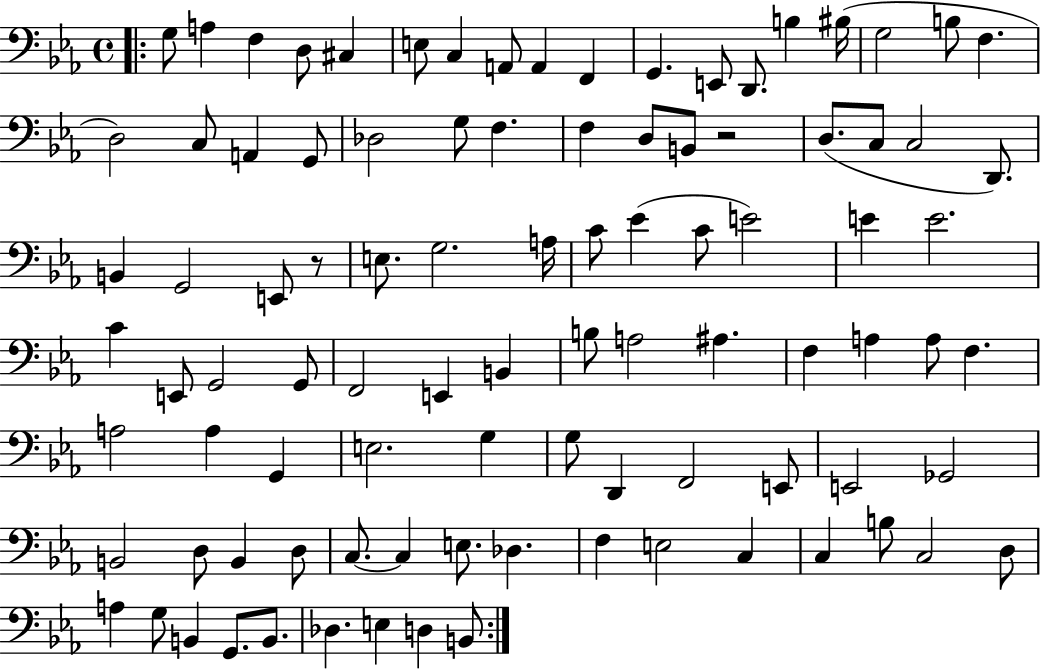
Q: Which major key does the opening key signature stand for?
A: Eb major